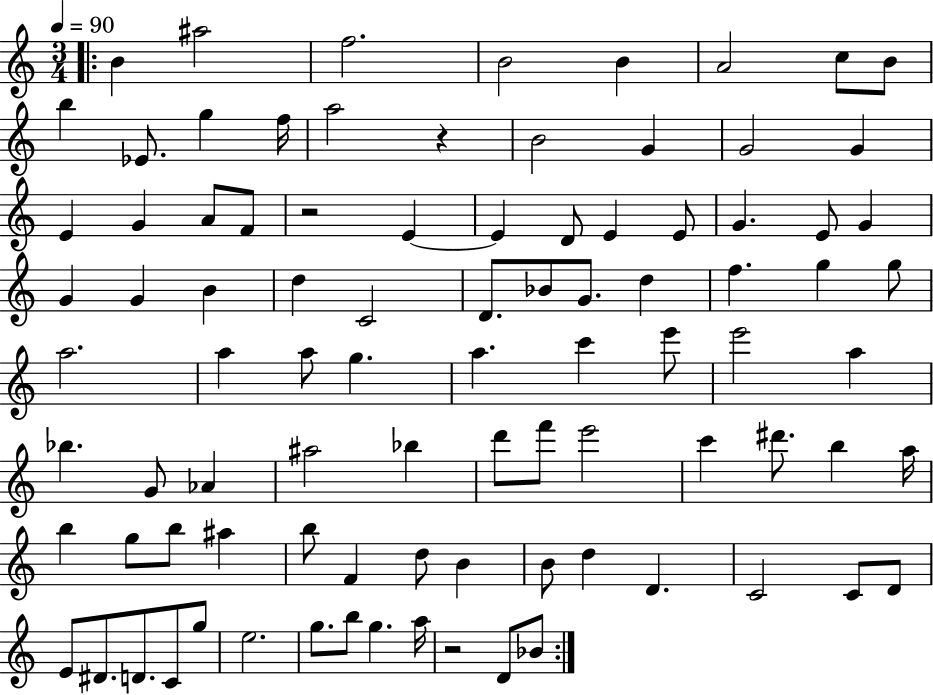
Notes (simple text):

B4/q A#5/h F5/h. B4/h B4/q A4/h C5/e B4/e B5/q Eb4/e. G5/q F5/s A5/h R/q B4/h G4/q G4/h G4/q E4/q G4/q A4/e F4/e R/h E4/q E4/q D4/e E4/q E4/e G4/q. E4/e G4/q G4/q G4/q B4/q D5/q C4/h D4/e. Bb4/e G4/e. D5/q F5/q. G5/q G5/e A5/h. A5/q A5/e G5/q. A5/q. C6/q E6/e E6/h A5/q Bb5/q. G4/e Ab4/q A#5/h Bb5/q D6/e F6/e E6/h C6/q D#6/e. B5/q A5/s B5/q G5/e B5/e A#5/q B5/e F4/q D5/e B4/q B4/e D5/q D4/q. C4/h C4/e D4/e E4/e D#4/e. D4/e. C4/e G5/e E5/h. G5/e. B5/e G5/q. A5/s R/h D4/e Bb4/e